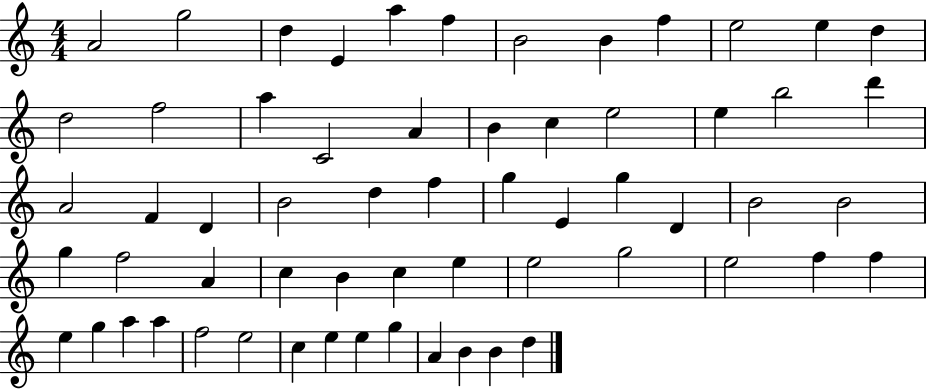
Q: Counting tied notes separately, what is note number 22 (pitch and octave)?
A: B5